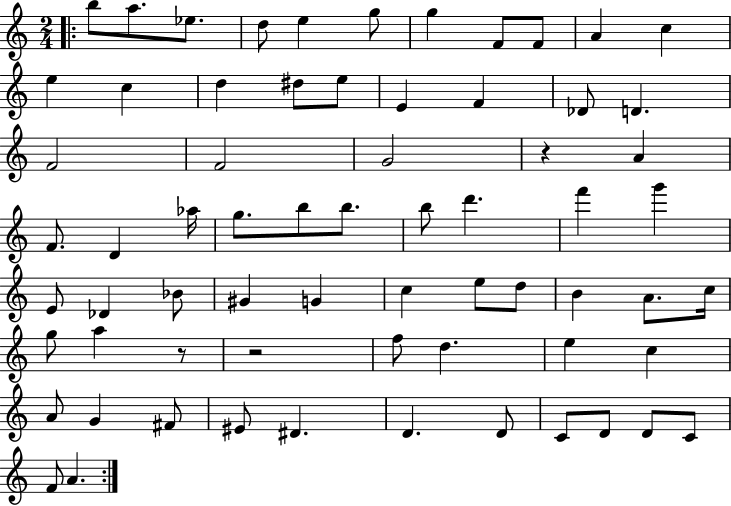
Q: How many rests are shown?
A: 3